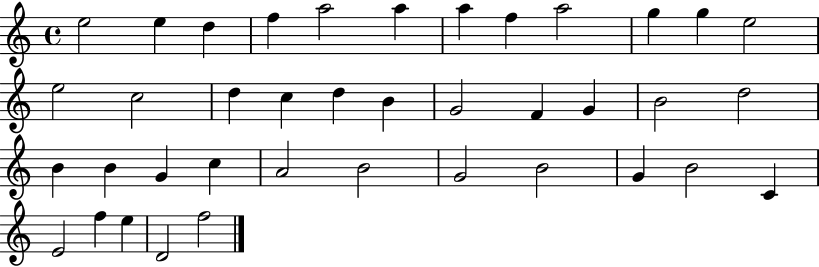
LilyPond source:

{
  \clef treble
  \time 4/4
  \defaultTimeSignature
  \key c \major
  e''2 e''4 d''4 | f''4 a''2 a''4 | a''4 f''4 a''2 | g''4 g''4 e''2 | \break e''2 c''2 | d''4 c''4 d''4 b'4 | g'2 f'4 g'4 | b'2 d''2 | \break b'4 b'4 g'4 c''4 | a'2 b'2 | g'2 b'2 | g'4 b'2 c'4 | \break e'2 f''4 e''4 | d'2 f''2 | \bar "|."
}